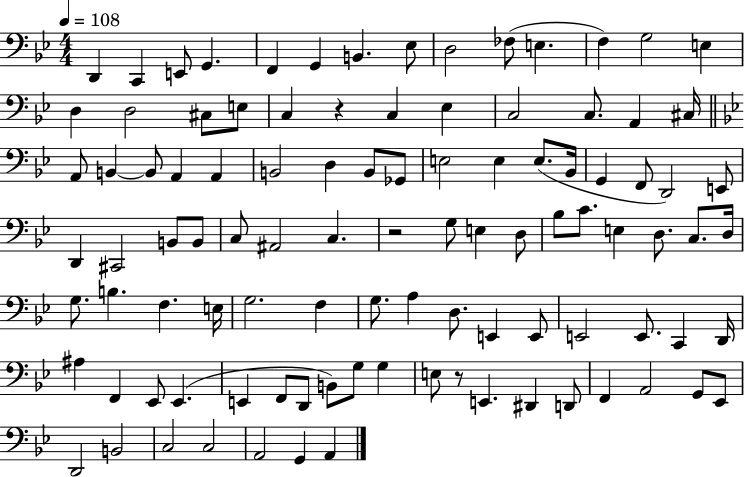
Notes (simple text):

D2/q C2/q E2/e G2/q. F2/q G2/q B2/q. Eb3/e D3/h Fb3/e E3/q. F3/q G3/h E3/q D3/q D3/h C#3/e E3/e C3/q R/q C3/q Eb3/q C3/h C3/e. A2/q C#3/s A2/e B2/q B2/e A2/q A2/q B2/h D3/q B2/e Gb2/e E3/h E3/q E3/e. Bb2/s G2/q F2/e D2/h E2/e D2/q C#2/h B2/e B2/e C3/e A#2/h C3/q. R/h G3/e E3/q D3/e Bb3/e C4/e. E3/q D3/e. C3/e. D3/s G3/e. B3/q. F3/q. E3/s G3/h. F3/q G3/e. A3/q D3/e. E2/q E2/e E2/h E2/e. C2/q D2/s A#3/q F2/q Eb2/e Eb2/q. E2/q F2/e D2/e B2/e G3/e G3/q E3/e R/e E2/q. D#2/q D2/e F2/q A2/h G2/e Eb2/e D2/h B2/h C3/h C3/h A2/h G2/q A2/q